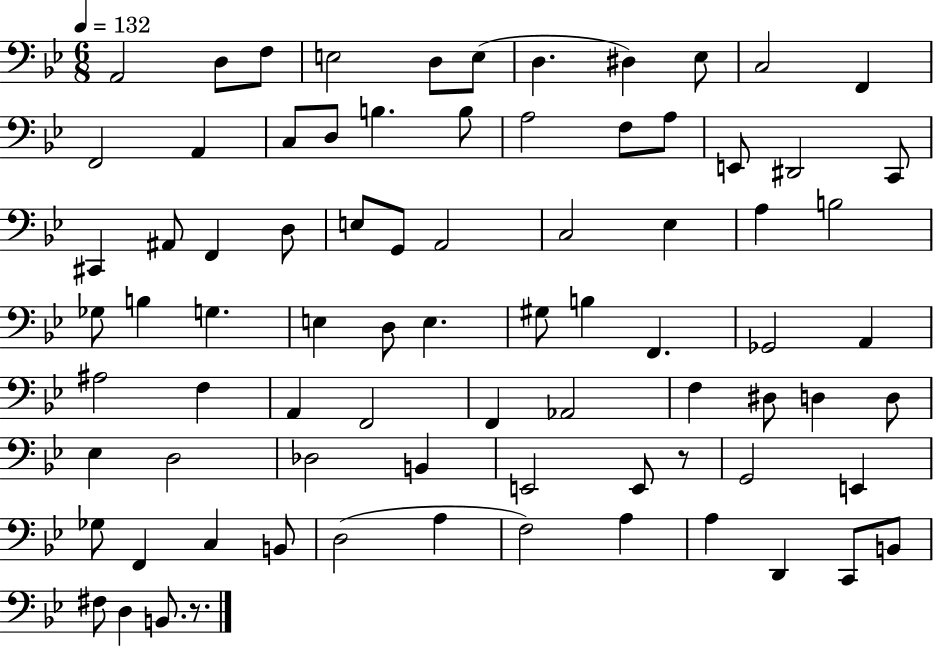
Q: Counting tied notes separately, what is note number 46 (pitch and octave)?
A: A#3